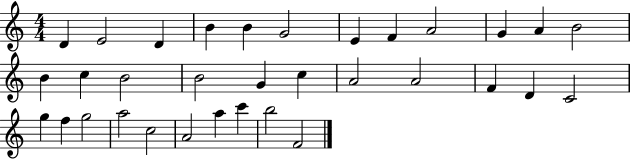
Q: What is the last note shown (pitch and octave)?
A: F4